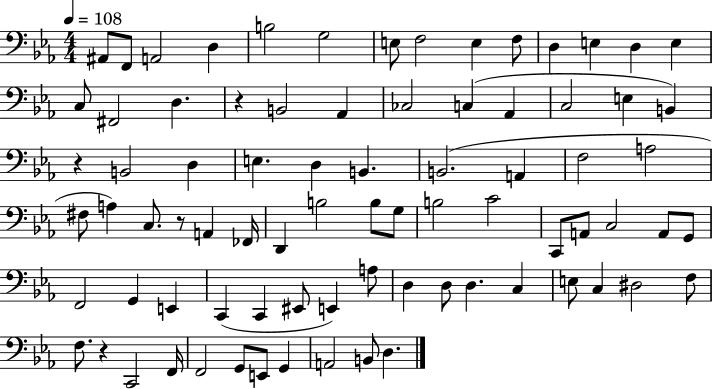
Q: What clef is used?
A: bass